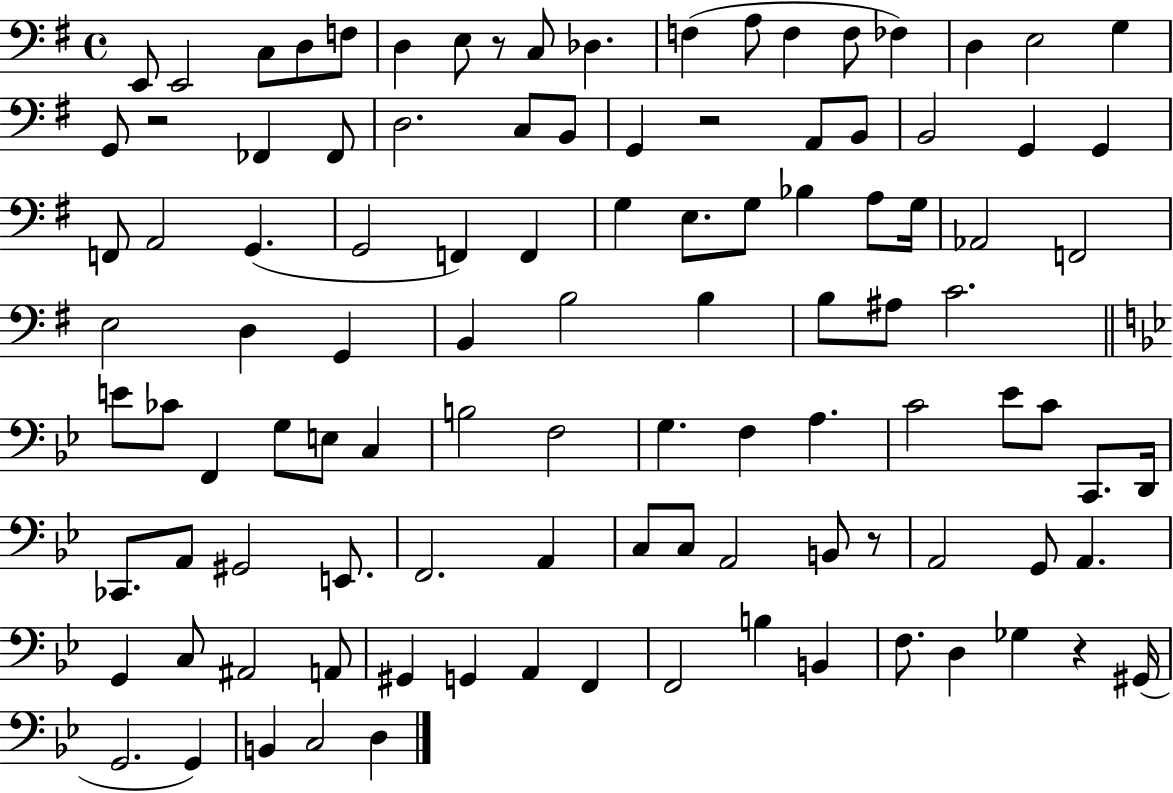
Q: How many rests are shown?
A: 5